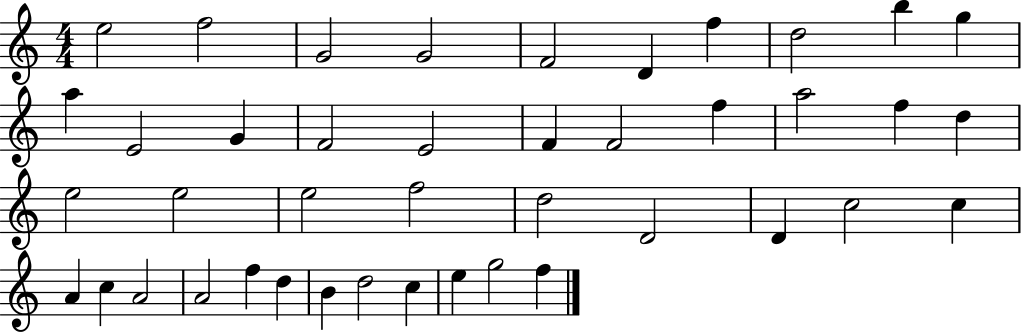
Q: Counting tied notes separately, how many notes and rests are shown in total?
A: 42